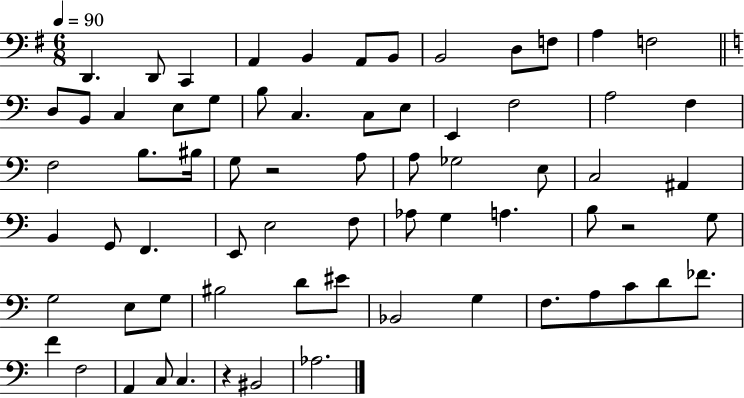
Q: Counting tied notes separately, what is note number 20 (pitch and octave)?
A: C3